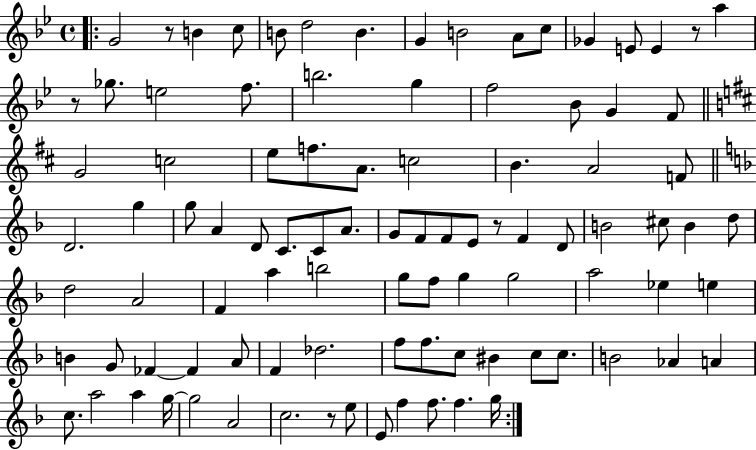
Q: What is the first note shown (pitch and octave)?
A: G4